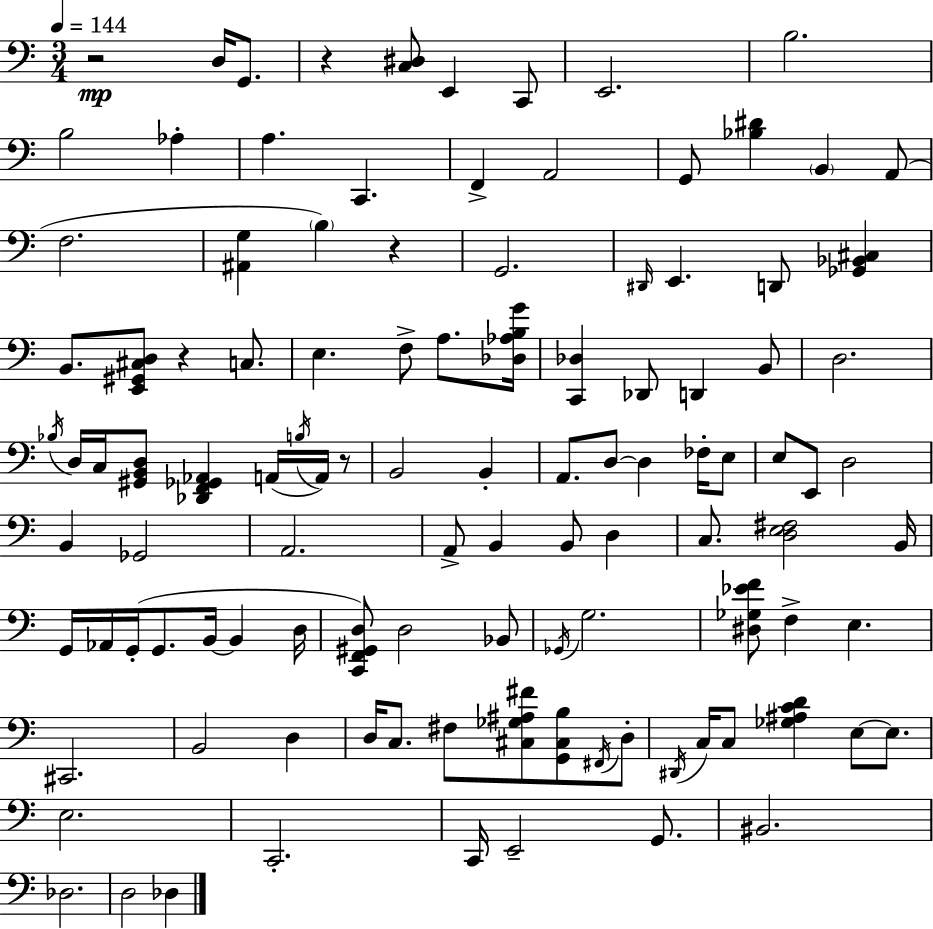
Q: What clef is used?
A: bass